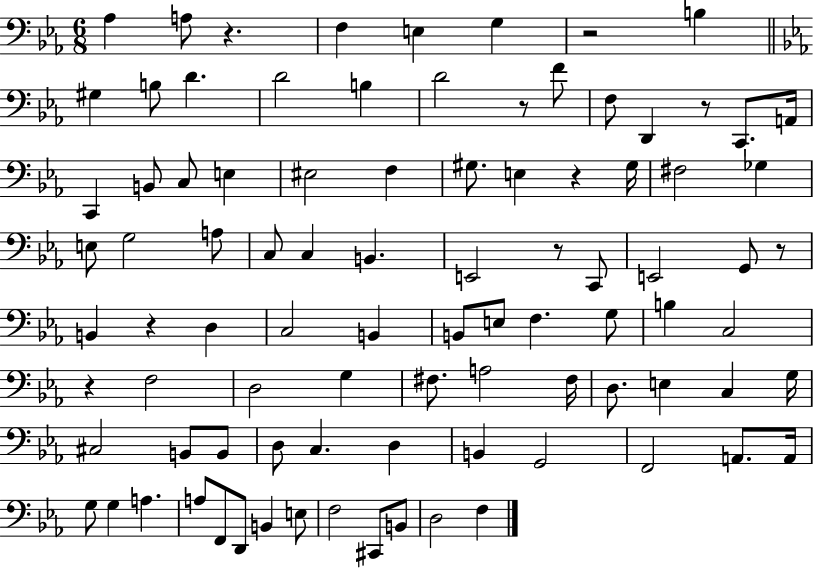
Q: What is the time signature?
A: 6/8